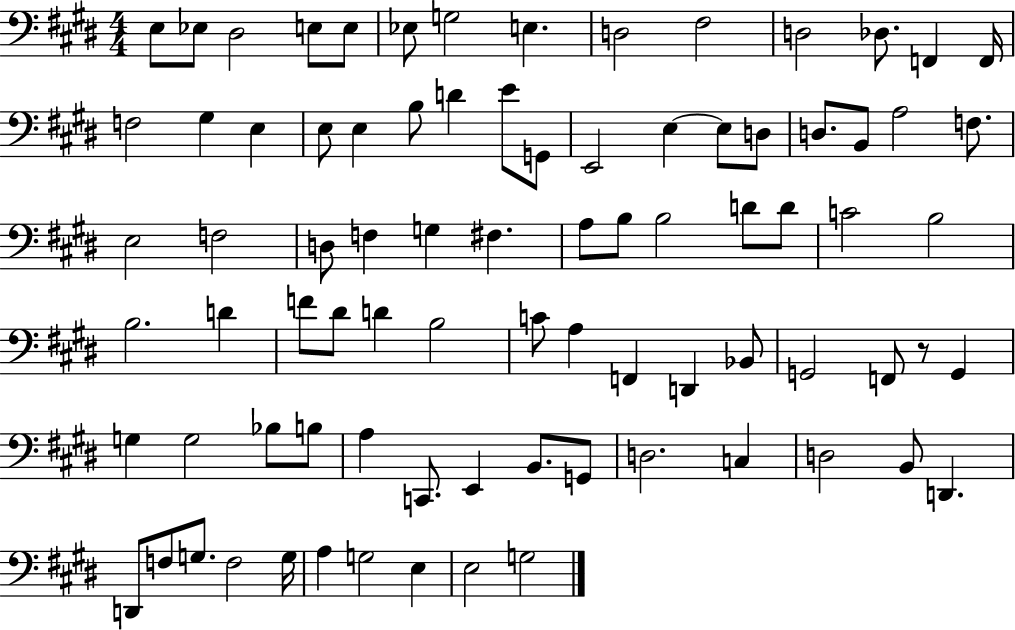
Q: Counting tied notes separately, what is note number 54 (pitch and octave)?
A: D2